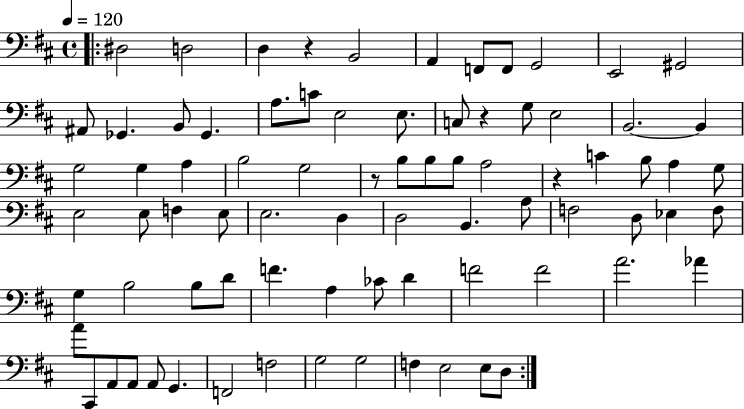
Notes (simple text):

D#3/h D3/h D3/q R/q B2/h A2/q F2/e F2/e G2/h E2/h G#2/h A#2/e Gb2/q. B2/e Gb2/q. A3/e. C4/e E3/h E3/e. C3/e R/q G3/e E3/h B2/h. B2/q G3/h G3/q A3/q B3/h G3/h R/e B3/e B3/e B3/e A3/h R/q C4/q B3/e A3/q G3/e E3/h E3/e F3/q E3/e E3/h. D3/q D3/h B2/q. A3/e F3/h D3/e Eb3/q F3/e G3/q B3/h B3/e D4/e F4/q. A3/q Cb4/e D4/q F4/h F4/h A4/h. Ab4/q A4/e C#2/e A2/e A2/e A2/e G2/q. F2/h F3/h G3/h G3/h F3/q E3/h E3/e D3/e